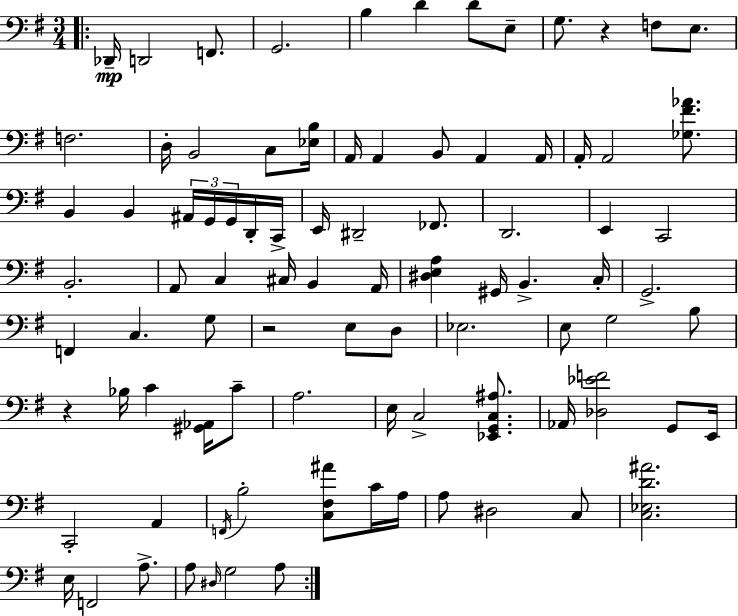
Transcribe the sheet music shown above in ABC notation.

X:1
T:
M:3/4
L:1/8
K:Em clef=bass
|: !mp!!tenuto!_D,,/2 =D,,4 =F,,3/2 | G,,6 | B,2 D2 D !tenuto!E, | G,3/2 z2 =F, E,3/2 |
=F,6 | .D,/2 B,,4 C, [_E,B,]/2 | A,,/2 A,,2 B,, A,,2 A,,/2 | .A,,/2 A,,4 [_G,F_A]3/2 |
B,,2 B,,2 (3^A,,/2 G,,/2 G,,/2 .D,,/2 !accent!C,,/2 | E,,/2 !tenuto!^D,,4 _F,,3/2 | D,,6 | E,,2 C,,4 |
.B,,6 | A,, C,2 ^C,/2 B,,2 A,,/2 | [^D,E,A,]2 ^G,,/2 !accent!B,,3 .C,/2 | !accent!G,,6 |
=F,,2 C,3 G, | z4 E, D, | _E,6 | E, G,4 B, |
z2 _B,/2 C2 [^G,,_A,,]/2 !tenuto!C | A,6 | E,/2 !accent!C,4 [_E,,G,,C,^A,]3/2 | _A,,/2 [_D,_E=F]4 G,, =E,,/2 |
.C,,4 A,,2 | {/=F,,/2} .B,4 [C,^F,^A] C/2 =A,/2 | A, ^D,4 C, | [C,_E,D^A]6 |
E,/2 =F,,4 !accent!A,3/2 | A, {^D,/2} G,4 A, :|